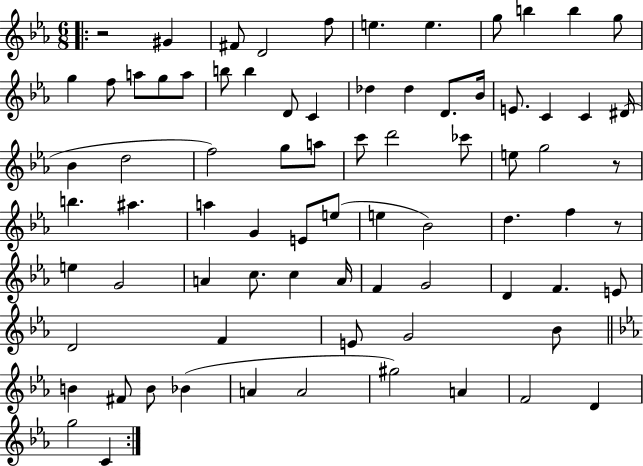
{
  \clef treble
  \numericTimeSignature
  \time 6/8
  \key ees \major
  \repeat volta 2 { \bar ".|:" r2 gis'4 | fis'8 d'2 f''8 | e''4. e''4. | g''8 b''4 b''4 g''8 | \break g''4 f''8 a''8 g''8 a''8 | b''8 b''4 d'8 c'4 | des''4 des''4 d'8. bes'16 | e'8. c'4 c'4 dis'16( | \break bes'4 d''2 | f''2) g''8 a''8 | c'''8 d'''2 ces'''8 | e''8 g''2 r8 | \break b''4. ais''4. | a''4 g'4 e'8 e''8( | e''4 bes'2) | d''4. f''4 r8 | \break e''4 g'2 | a'4 c''8. c''4 a'16 | f'4 g'2 | d'4 f'4. e'8 | \break d'2 f'4 | e'8 g'2 bes'8 | \bar "||" \break \key ees \major b'4 fis'8 b'8 bes'4( | a'4 a'2 | gis''2) a'4 | f'2 d'4 | \break g''2 c'4 | }
}